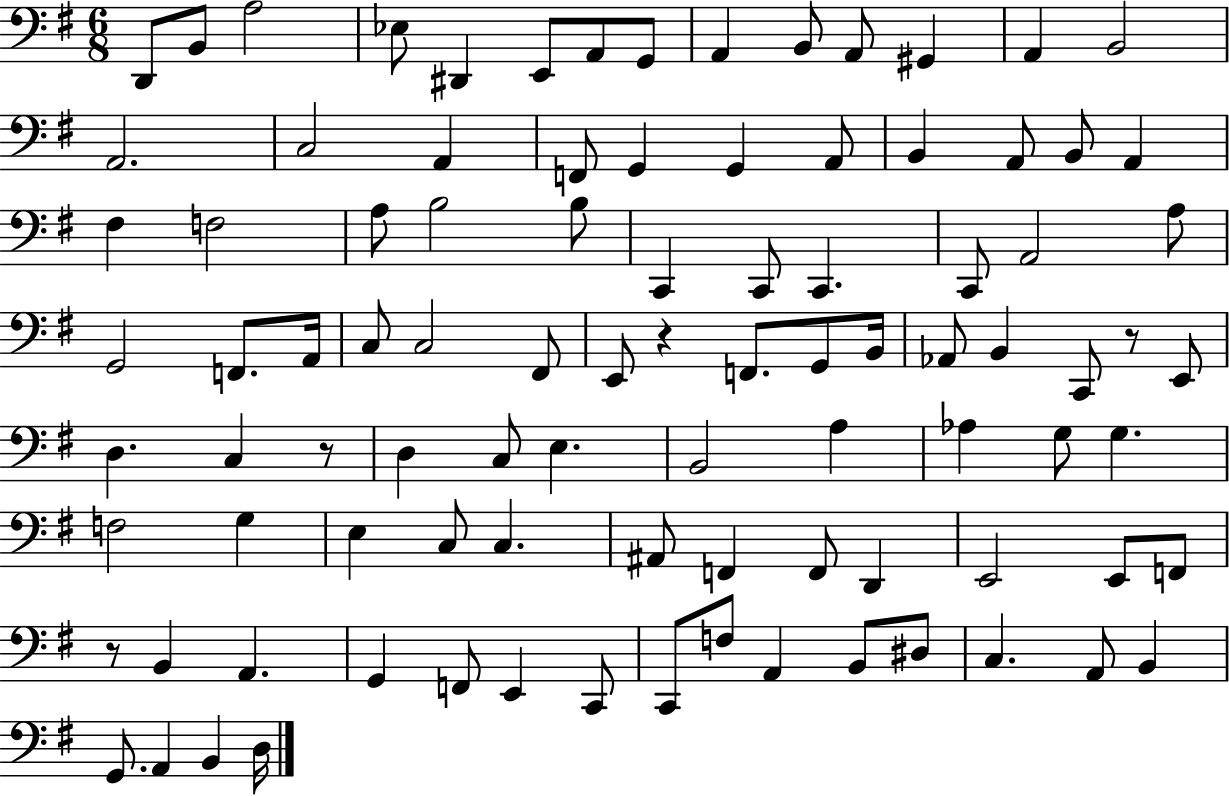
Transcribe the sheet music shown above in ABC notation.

X:1
T:
M:6/8
L:1/8
K:G clef=bass
D,, B,, A,4 | _E, ^D,,2 =E,, A,, G,, | A,,2 B,, A,, ^G,,2 | A,,2 B,,4 |
A,,6 | C,4 A,,2 | =F,, G,,2 G,,2 A,, | B,,2 A,, B,, A,,2 |
F,2 =F,4 | A, B,4 B, | C,,2 C,, C,,3 | C,, A,,4 A, |
G,,4 =F,,3/2 A,,/2 | C, C,4 F,, | E,, z2 =F,,3/2 G,, B,,/2 | _A,, B,,2 C,, z E,, |
D,3 C,2 z | D,2 C, E,3 | B,,4 A,2 | _A,2 G, G,3 |
=F,4 G,2 | E,2 C, C,3 | ^A,, =F,,2 =F,, D,,2 | E,,4 E,, =F,, |
z B,,2 A,,3 | G,,2 =F,, E,,2 C,, | C,, =F, A,,2 B,, ^D, | C,3 A,, B,,2 |
G,,3/2 A,,2 B,,2 D,/2 |]